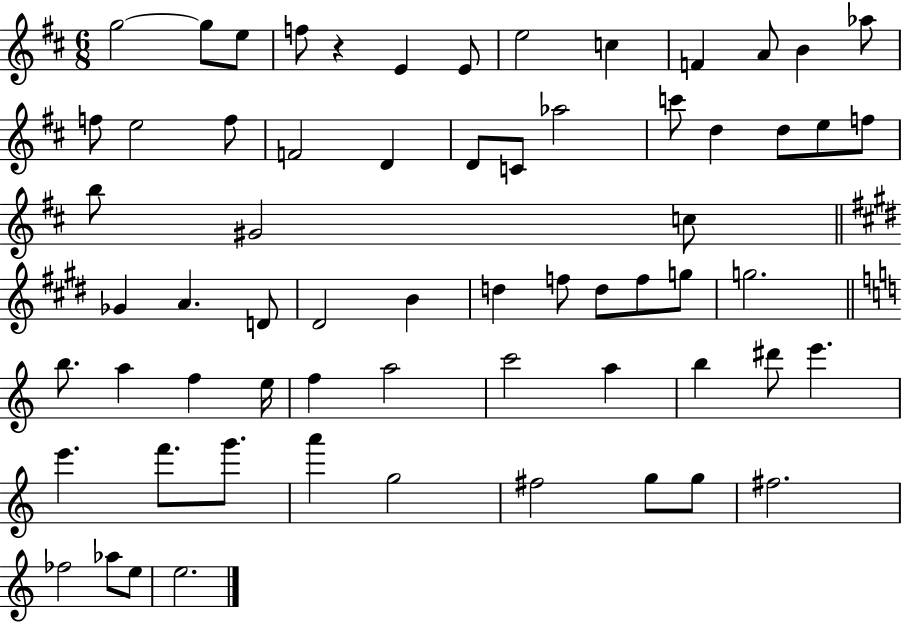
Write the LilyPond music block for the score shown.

{
  \clef treble
  \numericTimeSignature
  \time 6/8
  \key d \major
  g''2~ g''8 e''8 | f''8 r4 e'4 e'8 | e''2 c''4 | f'4 a'8 b'4 aes''8 | \break f''8 e''2 f''8 | f'2 d'4 | d'8 c'8 aes''2 | c'''8 d''4 d''8 e''8 f''8 | \break b''8 gis'2 c''8 | \bar "||" \break \key e \major ges'4 a'4. d'8 | dis'2 b'4 | d''4 f''8 d''8 f''8 g''8 | g''2. | \break \bar "||" \break \key a \minor b''8. a''4 f''4 e''16 | f''4 a''2 | c'''2 a''4 | b''4 dis'''8 e'''4. | \break e'''4. f'''8. g'''8. | a'''4 g''2 | fis''2 g''8 g''8 | fis''2. | \break fes''2 aes''8 e''8 | e''2. | \bar "|."
}